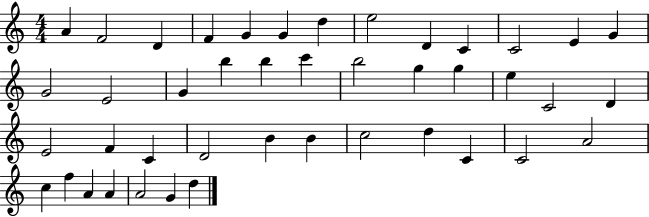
A4/q F4/h D4/q F4/q G4/q G4/q D5/q E5/h D4/q C4/q C4/h E4/q G4/q G4/h E4/h G4/q B5/q B5/q C6/q B5/h G5/q G5/q E5/q C4/h D4/q E4/h F4/q C4/q D4/h B4/q B4/q C5/h D5/q C4/q C4/h A4/h C5/q F5/q A4/q A4/q A4/h G4/q D5/q